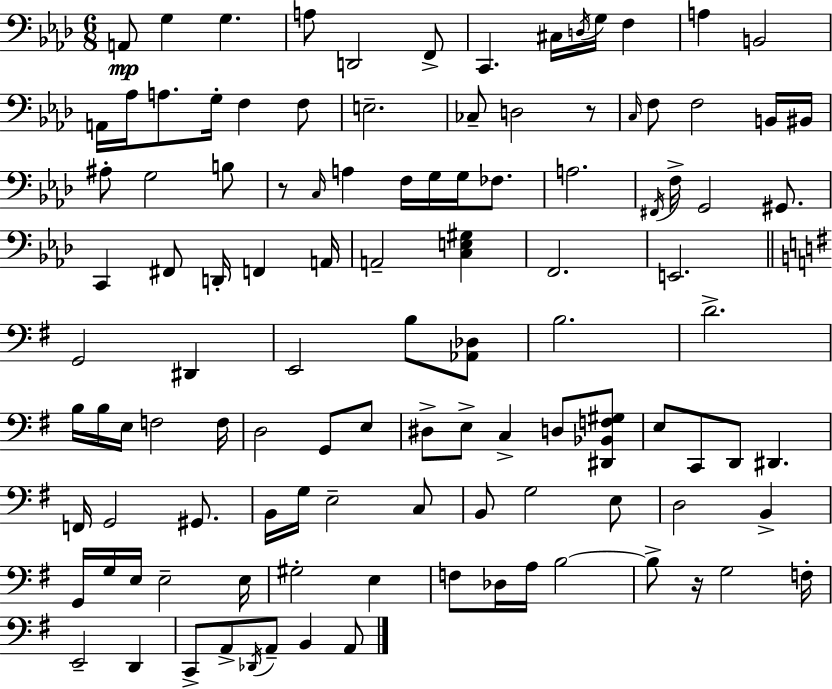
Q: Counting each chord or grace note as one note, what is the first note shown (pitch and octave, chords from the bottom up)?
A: A2